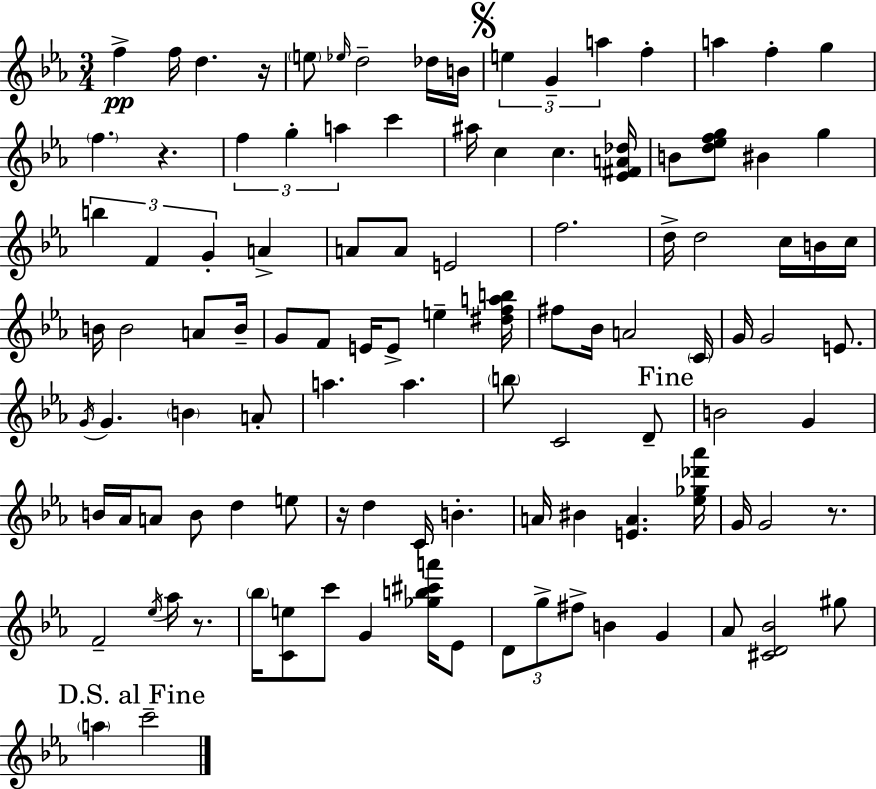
F5/q F5/s D5/q. R/s E5/e {Eb5/s} D5/h Db5/s B4/s 3(E5/q G4/q A5/q) F5/q A5/q F5/q G5/q F5/q. R/q. 3(F5/q G5/q A5/q) C6/q A#5/s C5/q C5/q. [Eb4,F#4,A4,Db5]/s B4/e [D5,Eb5,F5,G5]/e B#4/q G5/q 3(B5/q F4/q G4/q) A4/q A4/e A4/e E4/h F5/h. D5/s D5/h C5/s B4/s C5/s B4/s B4/h A4/e B4/s G4/e F4/e E4/s E4/e E5/q [D#5,F5,A5,B5]/s F#5/e Bb4/s A4/h C4/s G4/s G4/h E4/e. {G4/s} G4/q. B4/q A4/e A5/q. A5/q. B5/e C4/h D4/e B4/h G4/q B4/s Ab4/s A4/e B4/e D5/q E5/e R/s D5/q C4/s B4/q. A4/s B#4/q [E4,A4]/q. [Eb5,Gb5,Db6,Ab6]/s G4/s G4/h R/e. F4/h {Eb5/s} Ab5/s R/e. Bb5/s [C4,E5]/e C6/e G4/q [Gb5,B5,C#6,A6]/s Eb4/e 3(D4/e G5/e F#5/e) B4/q G4/q Ab4/e [C#4,D4,Bb4]/h G#5/e A5/q C6/h